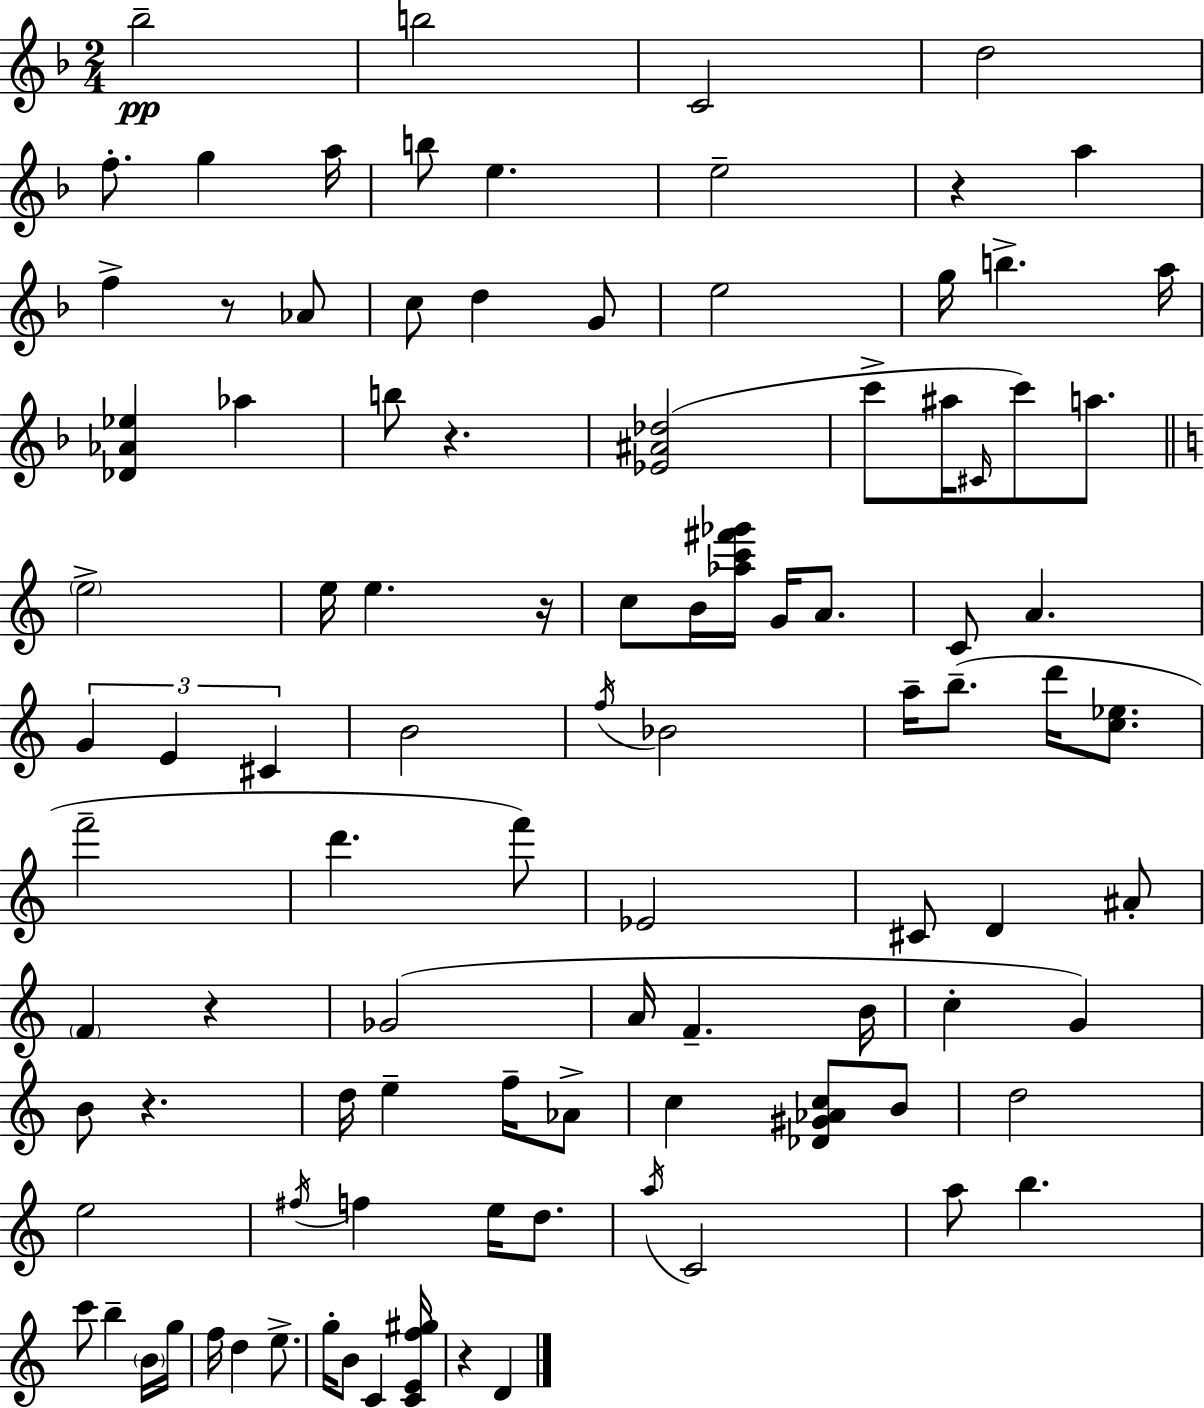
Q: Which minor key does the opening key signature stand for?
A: D minor